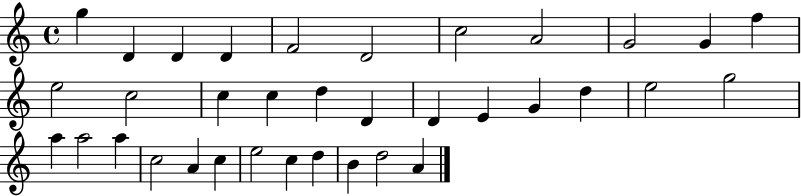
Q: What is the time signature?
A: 4/4